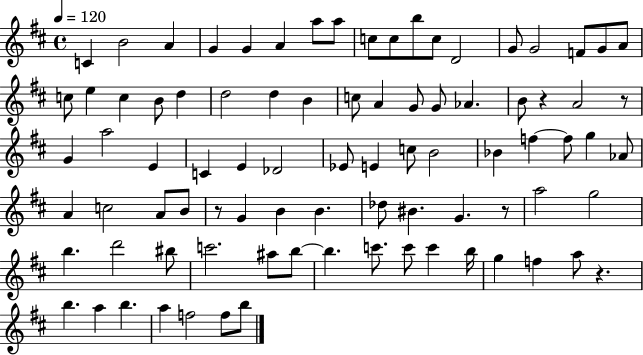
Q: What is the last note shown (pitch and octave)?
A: B5